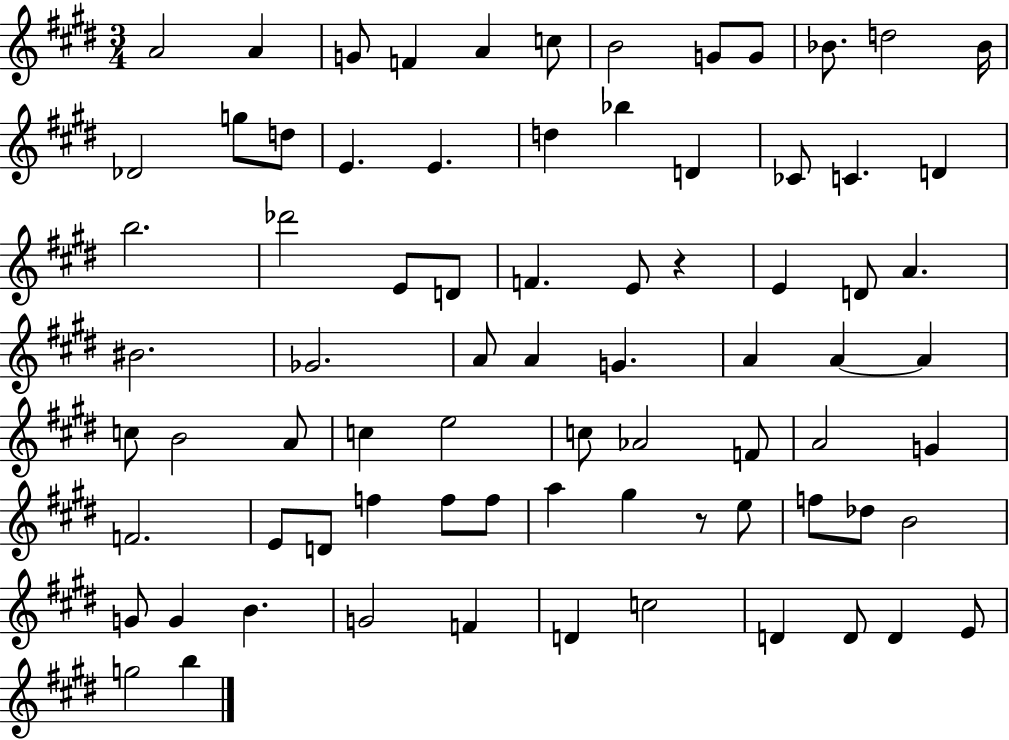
X:1
T:
M:3/4
L:1/8
K:E
A4 A2 | =G =F2 A2 =c | B4 =G =G | _B3/2 =d4 _B/2 |
_D4 =g =d | E3 E3 | =d2 _b2 =D2 | _C =C3 =D2 |
b6 | _d'4 E =D | =F3 E z2 | E2 =D A3 |
^B6 | _G6 | A A2 =G3 | A2 A2- A2 |
=c B4 A | =c2 e4 | =c _A4 =F | A4 =G2 |
=F6 | E =D =f2 =f =f | a2 g2 z e | =f _d B4 |
=G =G2 B3 | =G4 =F2 | =D2 =c4 | =D2 =D =D2 E |
=g4 b2 |]